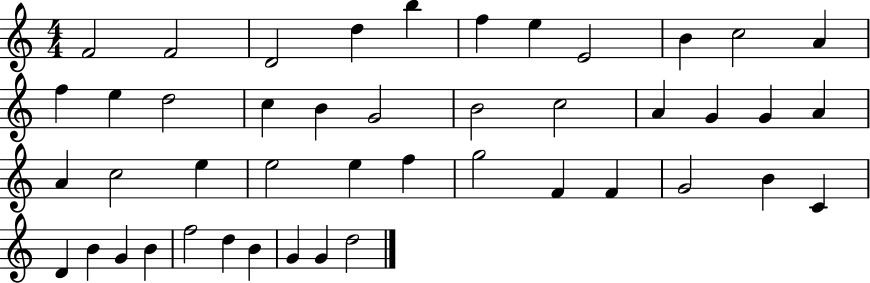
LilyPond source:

{
  \clef treble
  \numericTimeSignature
  \time 4/4
  \key c \major
  f'2 f'2 | d'2 d''4 b''4 | f''4 e''4 e'2 | b'4 c''2 a'4 | \break f''4 e''4 d''2 | c''4 b'4 g'2 | b'2 c''2 | a'4 g'4 g'4 a'4 | \break a'4 c''2 e''4 | e''2 e''4 f''4 | g''2 f'4 f'4 | g'2 b'4 c'4 | \break d'4 b'4 g'4 b'4 | f''2 d''4 b'4 | g'4 g'4 d''2 | \bar "|."
}